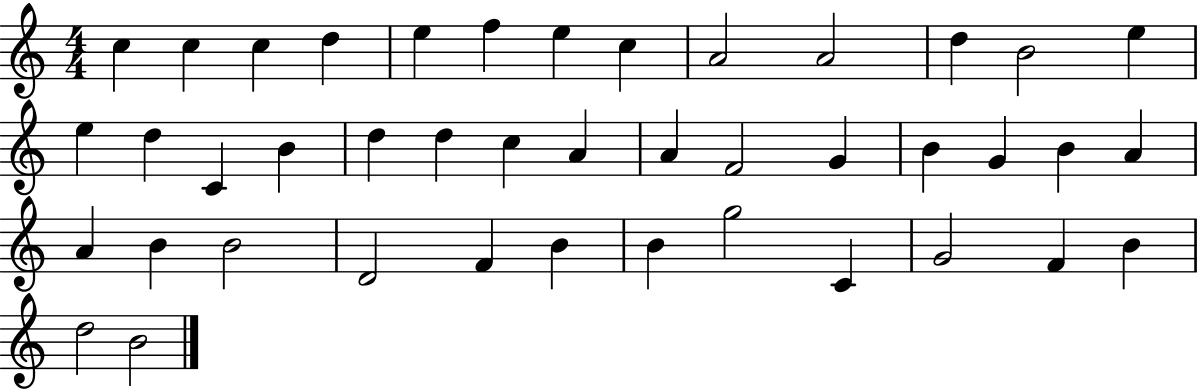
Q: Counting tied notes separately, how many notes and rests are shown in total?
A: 42